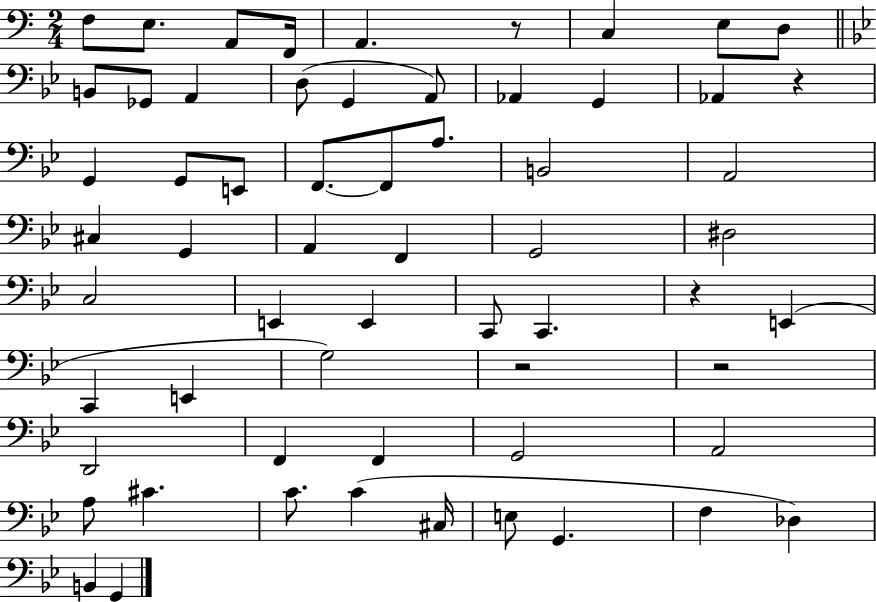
{
  \clef bass
  \numericTimeSignature
  \time 2/4
  \key c \major
  f8 e8. a,8 f,16 | a,4. r8 | c4 e8 d8 | \bar "||" \break \key bes \major b,8 ges,8 a,4 | d8( g,4 a,8) | aes,4 g,4 | aes,4 r4 | \break g,4 g,8 e,8 | f,8.~ f,8 a8. | b,2 | a,2 | \break cis4 g,4 | a,4 f,4 | g,2 | dis2 | \break c2 | e,4 e,4 | c,8 c,4. | r4 e,4( | \break c,4 e,4 | g2) | r2 | r2 | \break d,2 | f,4 f,4 | g,2 | a,2 | \break a8 cis'4. | c'8. c'4( cis16 | e8 g,4. | f4 des4) | \break b,4 g,4 | \bar "|."
}